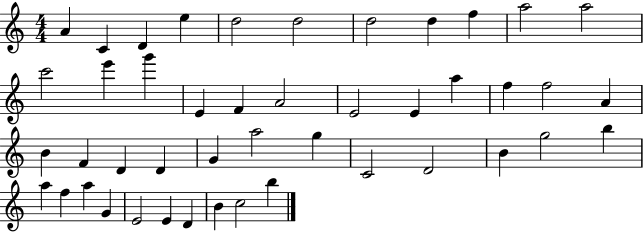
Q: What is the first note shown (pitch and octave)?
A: A4